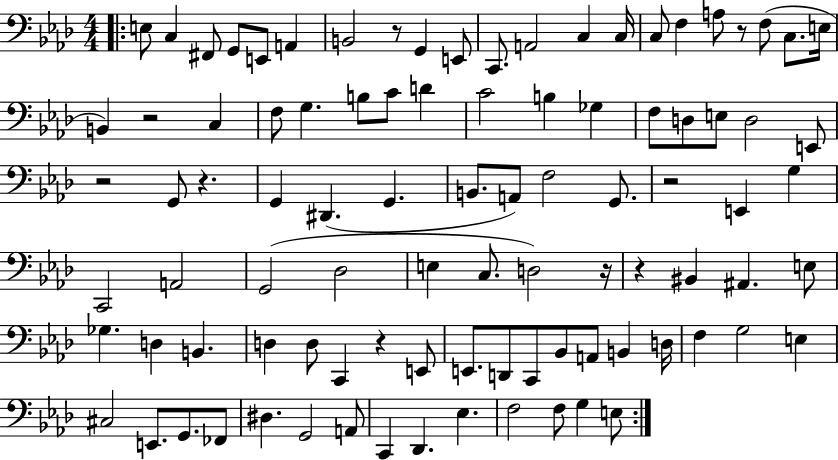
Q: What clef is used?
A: bass